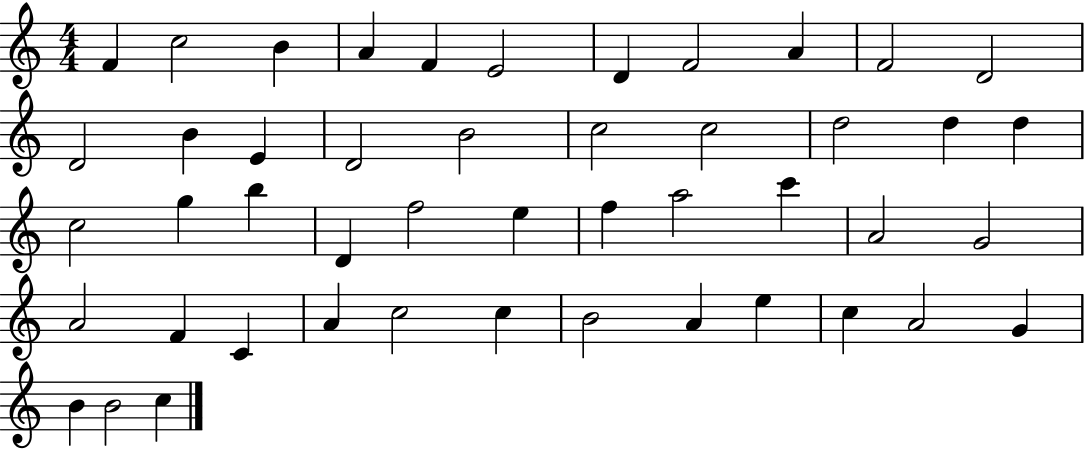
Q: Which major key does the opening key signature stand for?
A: C major